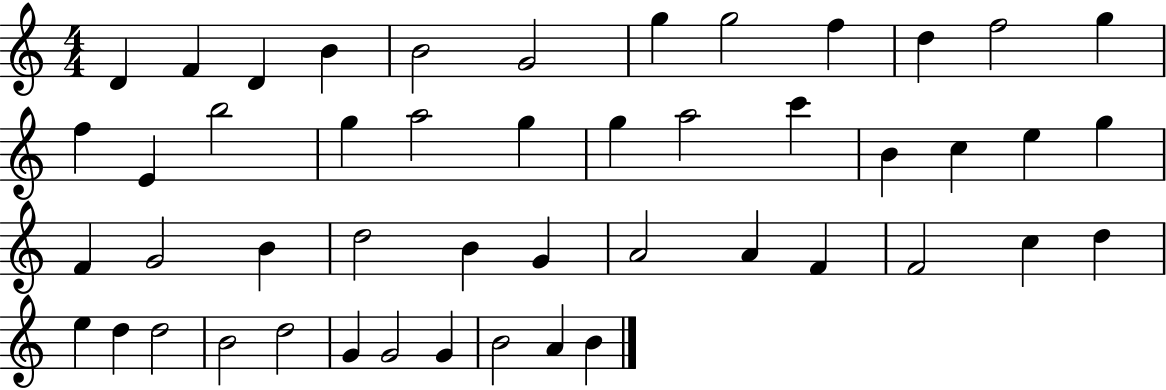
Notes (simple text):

D4/q F4/q D4/q B4/q B4/h G4/h G5/q G5/h F5/q D5/q F5/h G5/q F5/q E4/q B5/h G5/q A5/h G5/q G5/q A5/h C6/q B4/q C5/q E5/q G5/q F4/q G4/h B4/q D5/h B4/q G4/q A4/h A4/q F4/q F4/h C5/q D5/q E5/q D5/q D5/h B4/h D5/h G4/q G4/h G4/q B4/h A4/q B4/q